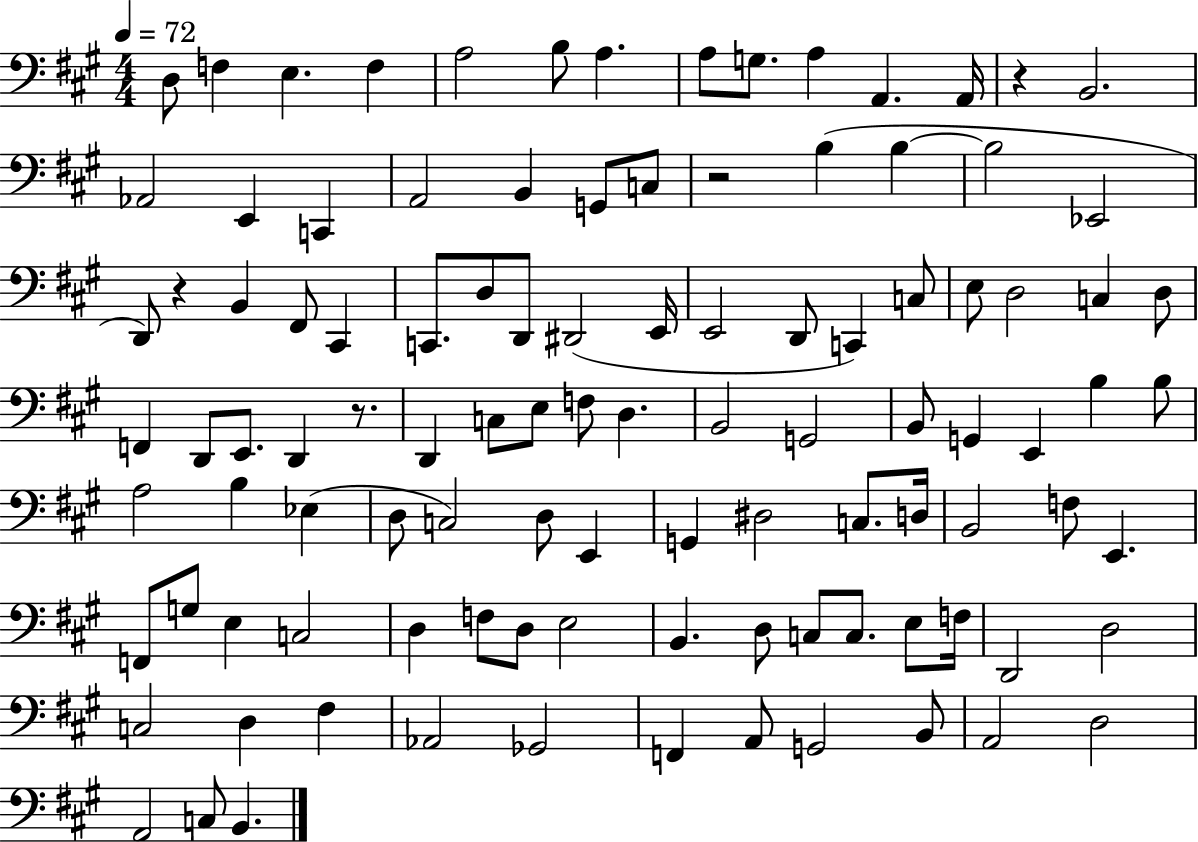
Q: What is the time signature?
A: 4/4